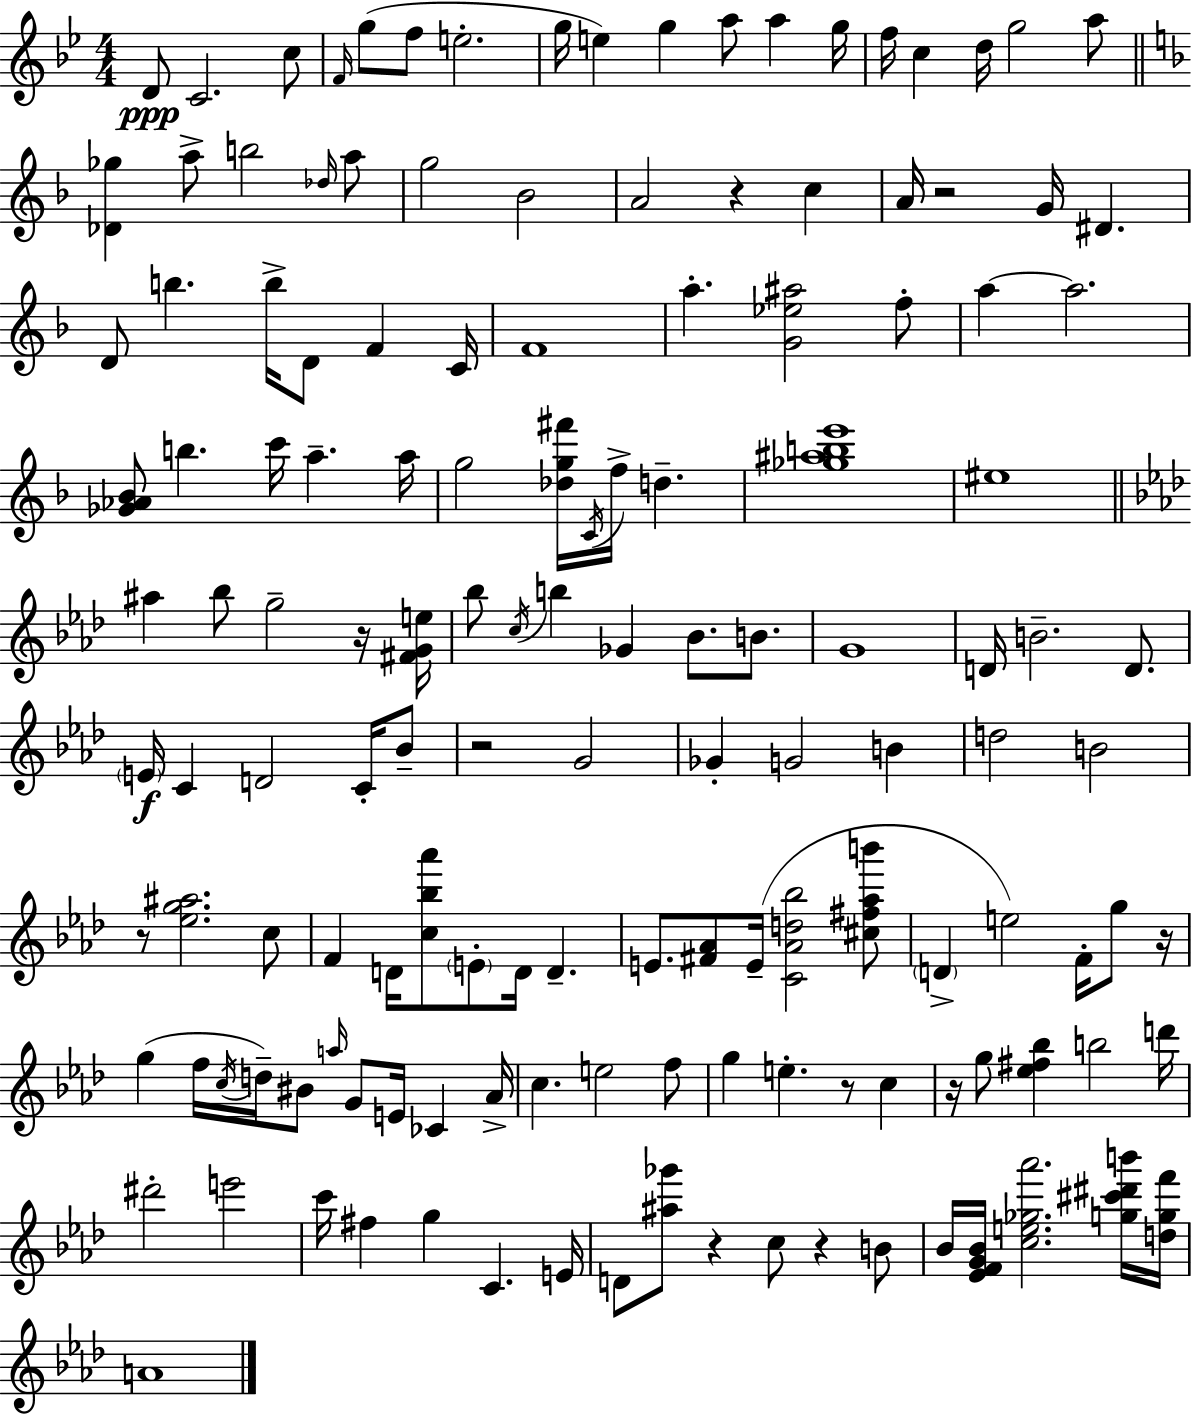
D4/e C4/h. C5/e {F4/s} G5/e F5/e E5/h. G5/s E5/q G5/q A5/e A5/q G5/s F5/s C5/q D5/s G5/h A5/e [Db4,Gb5]/q A5/e B5/h {Db5/s} A5/e G5/h Bb4/h A4/h R/q C5/q A4/s R/h G4/s D#4/q. D4/e B5/q. B5/s D4/e F4/q C4/s F4/w A5/q. [G4,Eb5,A#5]/h F5/e A5/q A5/h. [Gb4,Ab4,Bb4]/e B5/q. C6/s A5/q. A5/s G5/h [Db5,G5,F#6]/s {C4/s} F5/s D5/q. [Gb5,A#5,B5,E6]/w E#5/w A#5/q Bb5/e G5/h R/s [F#4,G4,E5]/s Bb5/e {C5/s} B5/q Gb4/q Bb4/e. B4/e. G4/w D4/s B4/h. D4/e. E4/s C4/q D4/h C4/s Bb4/e R/h G4/h Gb4/q G4/h B4/q D5/h B4/h R/e [Eb5,G5,A#5]/h. C5/e F4/q D4/s [C5,Bb5,Ab6]/e E4/e D4/s D4/q. E4/e. [F#4,Ab4]/e E4/s [C4,Ab4,D5,Bb5]/h [C#5,F#5,Ab5,B6]/e D4/q E5/h F4/s G5/e R/s G5/q F5/s {C5/s} D5/s B#4/e {A5/s} G4/e E4/s Cb4/q Ab4/s C5/q. E5/h F5/e G5/q E5/q. R/e C5/q R/s G5/e [Eb5,F#5,Bb5]/q B5/h D6/s D#6/h E6/h C6/s F#5/q G5/q C4/q. E4/s D4/e [A#5,Gb6]/e R/q C5/e R/q B4/e Bb4/s [Eb4,F4,G4,Bb4]/s [C5,E5,Gb5,Ab6]/h. [G5,C#6,D#6,B6]/s [D5,G5,F6]/s A4/w